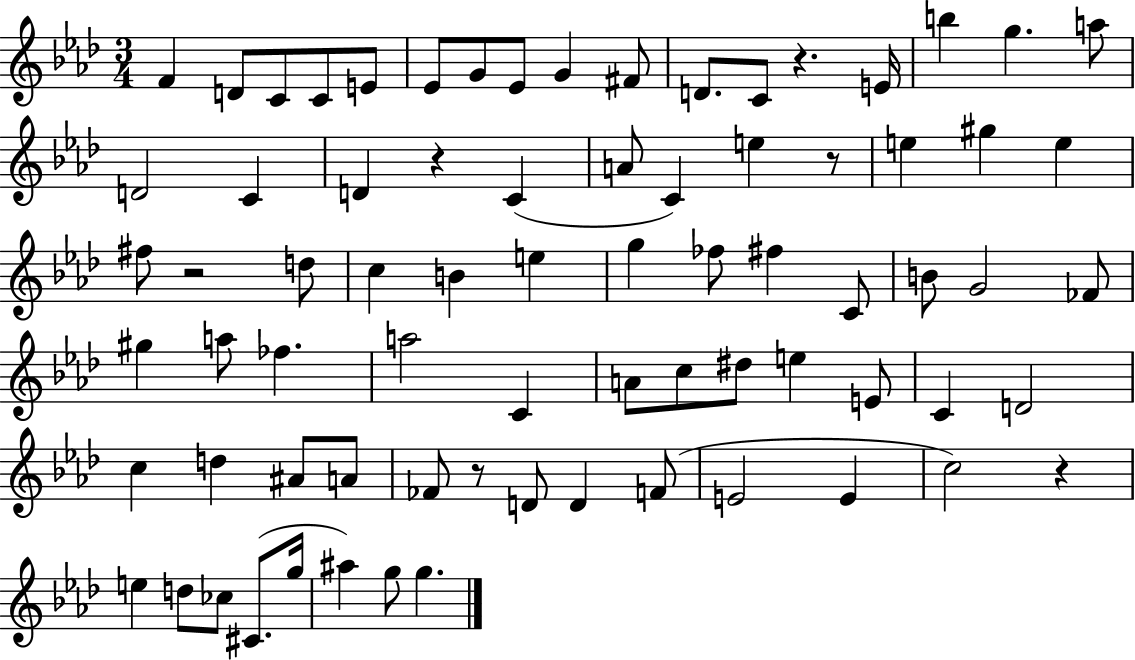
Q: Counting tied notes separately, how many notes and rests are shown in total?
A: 75